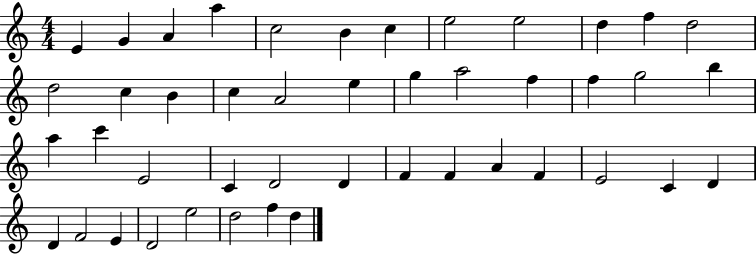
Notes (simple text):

E4/q G4/q A4/q A5/q C5/h B4/q C5/q E5/h E5/h D5/q F5/q D5/h D5/h C5/q B4/q C5/q A4/h E5/q G5/q A5/h F5/q F5/q G5/h B5/q A5/q C6/q E4/h C4/q D4/h D4/q F4/q F4/q A4/q F4/q E4/h C4/q D4/q D4/q F4/h E4/q D4/h E5/h D5/h F5/q D5/q